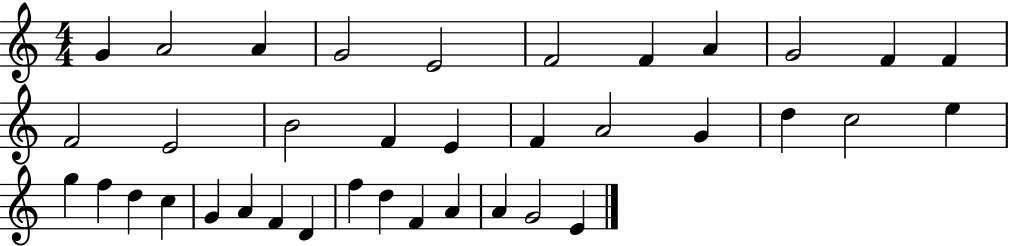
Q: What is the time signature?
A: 4/4